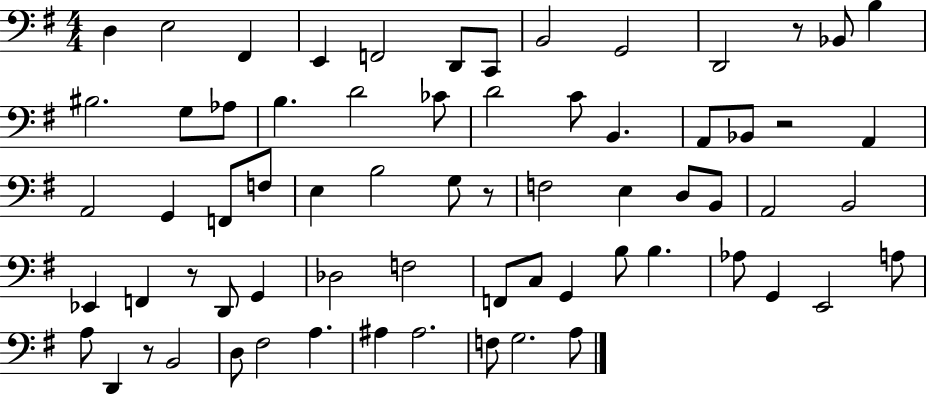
D3/q E3/h F#2/q E2/q F2/h D2/e C2/e B2/h G2/h D2/h R/e Bb2/e B3/q B#3/h. G3/e Ab3/e B3/q. D4/h Cb4/e D4/h C4/e B2/q. A2/e Bb2/e R/h A2/q A2/h G2/q F2/e F3/e E3/q B3/h G3/e R/e F3/h E3/q D3/e B2/e A2/h B2/h Eb2/q F2/q R/e D2/e G2/q Db3/h F3/h F2/e C3/e G2/q B3/e B3/q. Ab3/e G2/q E2/h A3/e A3/e D2/q R/e B2/h D3/e F#3/h A3/q. A#3/q A#3/h. F3/e G3/h. A3/e